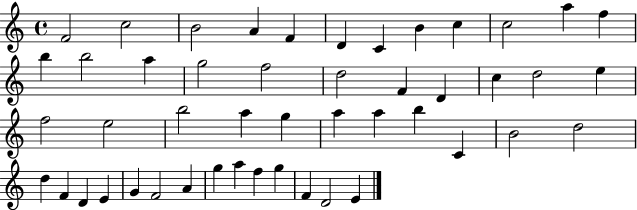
X:1
T:
M:C
L:1/8
K:C
F4 c4 | B4 A2 F2 | D2 C2 B2 c2 | c4 a2 f2 |
b2 b4 a2 | g4 f4 | d4 F2 D2 | c2 d4 e2 |
f4 e4 | b4 a2 g2 | a2 a2 b2 C2 | B4 d4 |
d2 F2 D2 E2 | G2 F4 A2 | g2 a2 f2 g2 | F2 D4 E2 |]